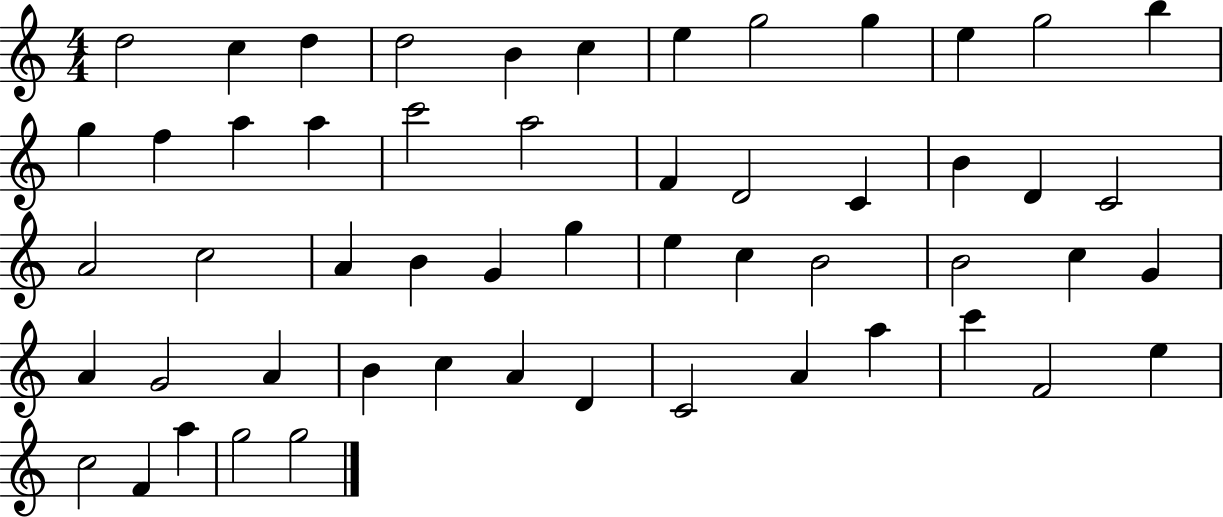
{
  \clef treble
  \numericTimeSignature
  \time 4/4
  \key c \major
  d''2 c''4 d''4 | d''2 b'4 c''4 | e''4 g''2 g''4 | e''4 g''2 b''4 | \break g''4 f''4 a''4 a''4 | c'''2 a''2 | f'4 d'2 c'4 | b'4 d'4 c'2 | \break a'2 c''2 | a'4 b'4 g'4 g''4 | e''4 c''4 b'2 | b'2 c''4 g'4 | \break a'4 g'2 a'4 | b'4 c''4 a'4 d'4 | c'2 a'4 a''4 | c'''4 f'2 e''4 | \break c''2 f'4 a''4 | g''2 g''2 | \bar "|."
}